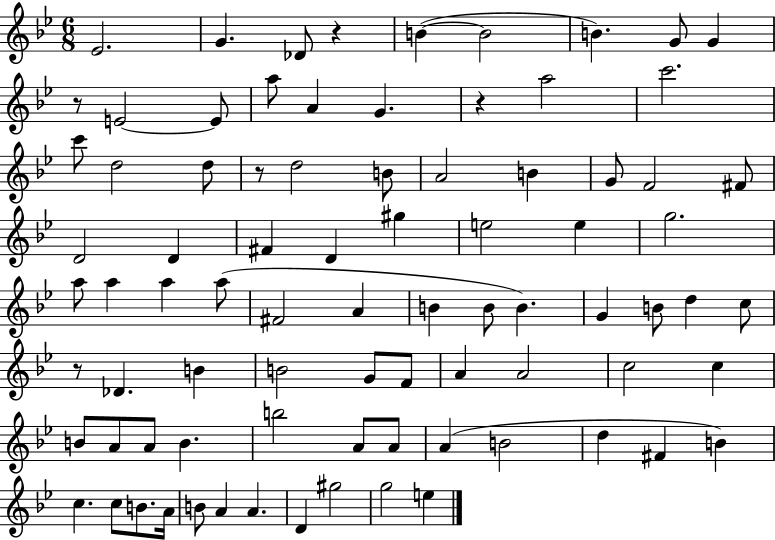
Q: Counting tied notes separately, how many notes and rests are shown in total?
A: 83